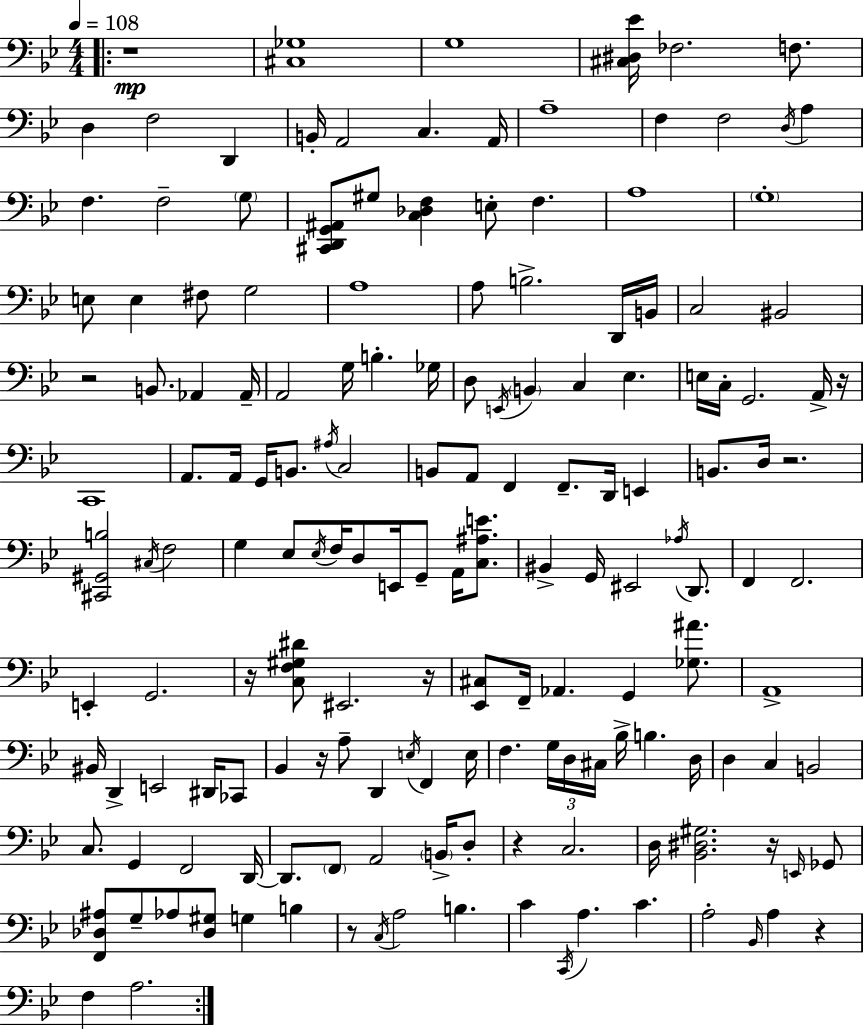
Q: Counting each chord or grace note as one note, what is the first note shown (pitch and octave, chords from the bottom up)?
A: [C#3,Gb3]